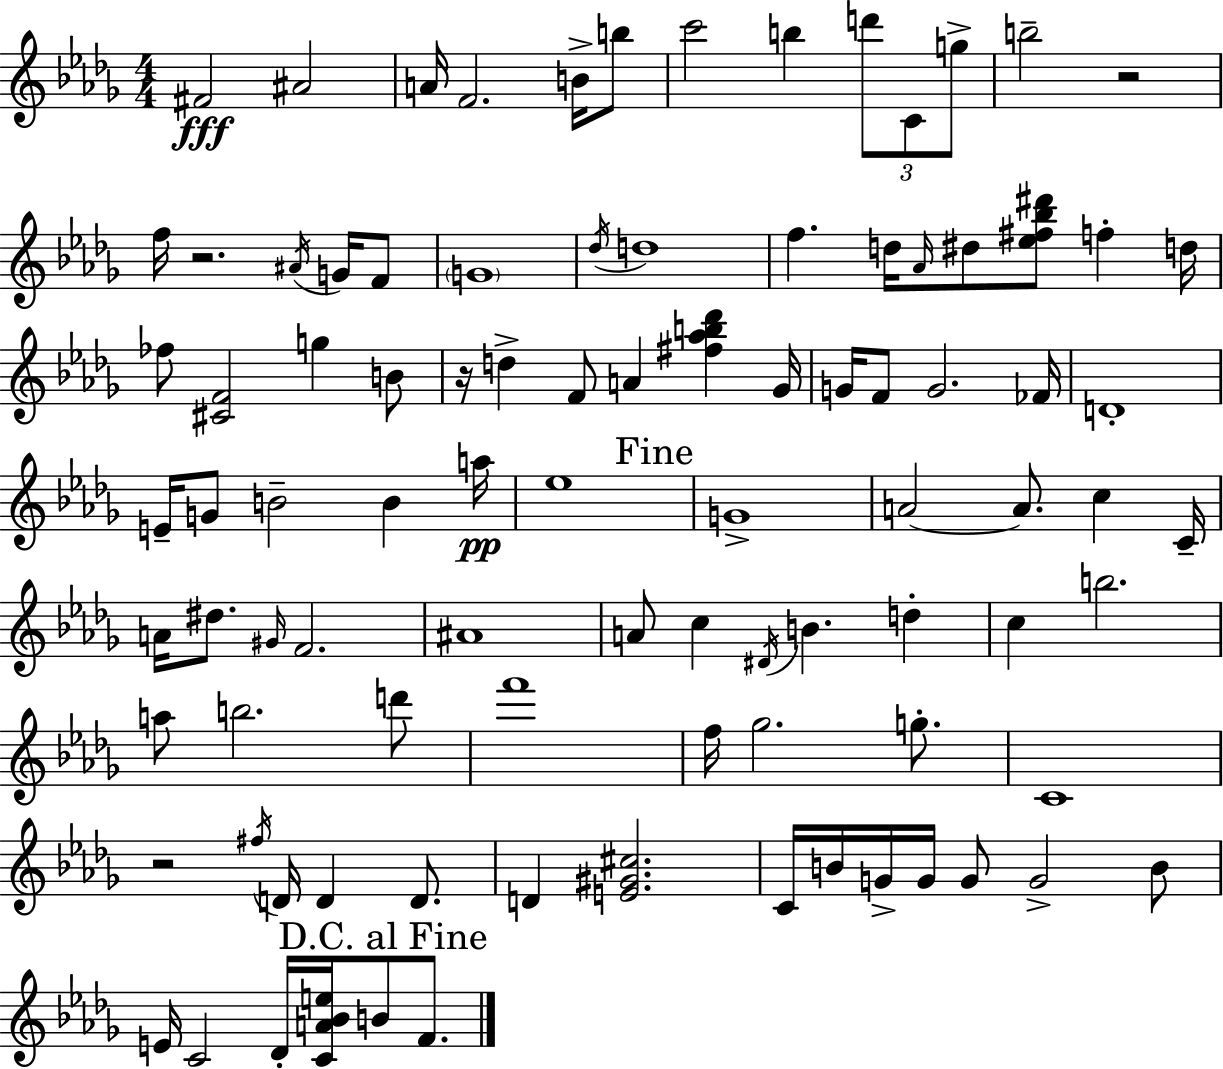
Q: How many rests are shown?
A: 4